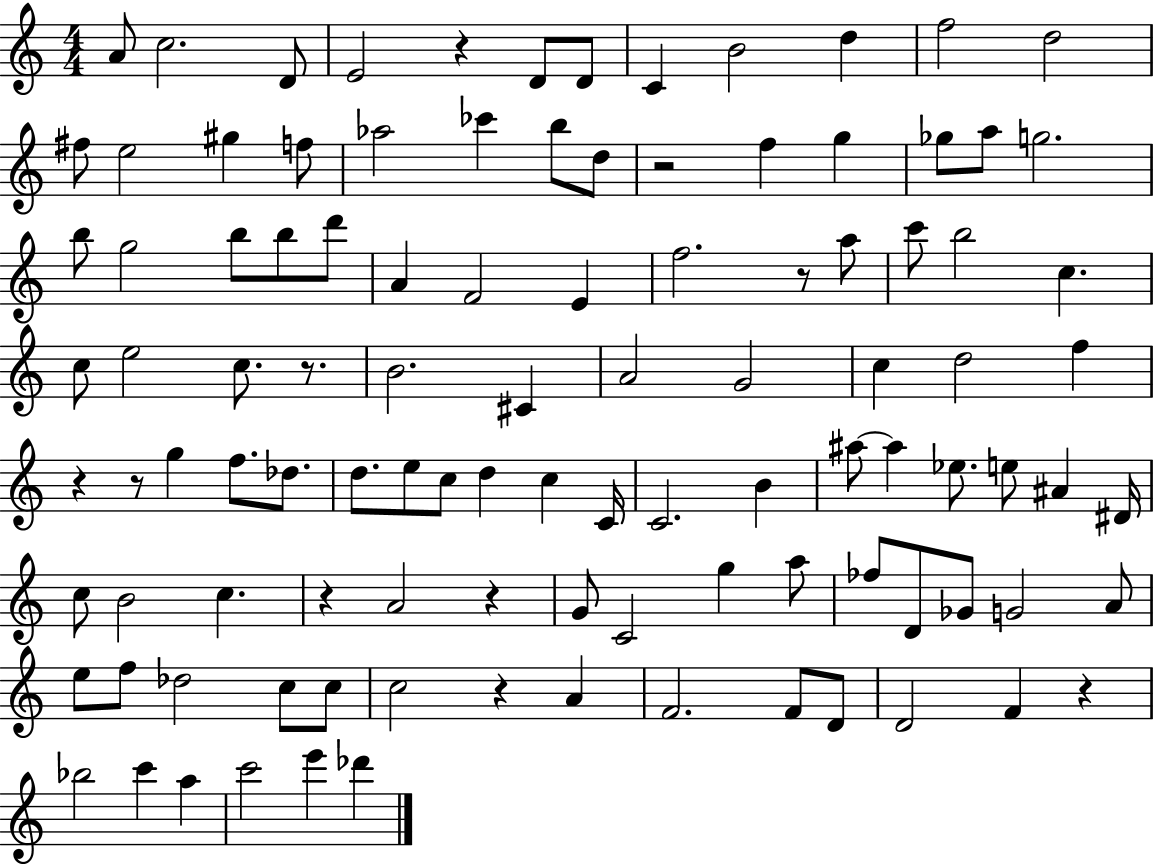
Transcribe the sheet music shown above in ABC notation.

X:1
T:
M:4/4
L:1/8
K:C
A c6 D | E4 z2 D D | C2 B4 d2 | f4 d4 |
^f e4 ^g2 =f | _a4 _c'2 b d | z4 f2 g2 | _g a =g6 |
b g4 b b d' | A2 F4 E2 | f6 z a | c' b4 c3 |
c e4 c3/2 z3/2 | B6 ^C2 | A4 G4 | c2 d4 f2 |
z2 z g2 f3/2 _d3/2 | d3/2 e c d2 c2 C/2 | C6 B2 | ^a- ^a2 _e3/2 =e ^A2 ^D/2 |
c B4 c3 | z2 A4 z2 | G C4 g2 a | _f D _G =G4 A |
e f _d4 c c | c4 z2 A2 | F6 F D | D4 F2 z2 |
_b4 c'2 a2 | c'4 e'2 _d'2 |]